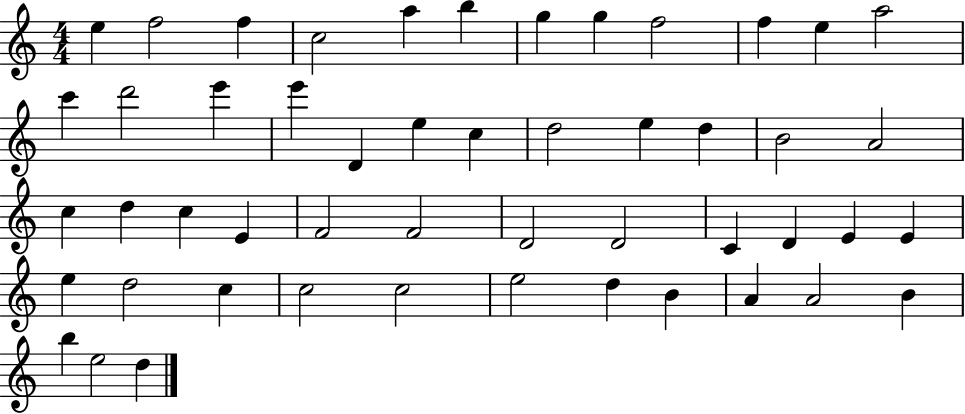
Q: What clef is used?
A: treble